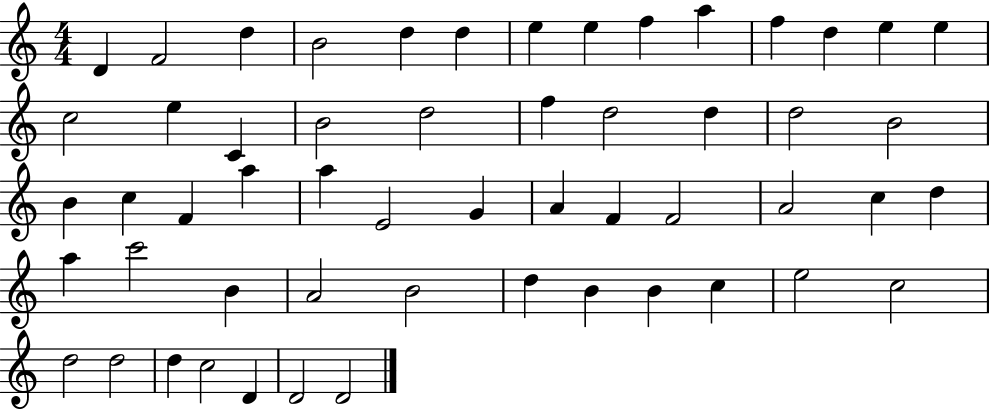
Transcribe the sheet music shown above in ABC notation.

X:1
T:
M:4/4
L:1/8
K:C
D2 F4 d2 | B4 d2 d2 | e2 e2 f2 a2 | f2 d2 e2 e2 |
c4 e2 C2 | B4 d4 | f2 d4 d2 | d4 B4 |
B2 c2 F2 a2 | a2 E4 G2 | A2 F2 F4 | A4 c2 d2 |
a2 c'4 B2 | A4 B4 | d2 B2 B2 c2 | e4 c4 |
d4 d4 | d2 c4 D2 | D4 D4 |]